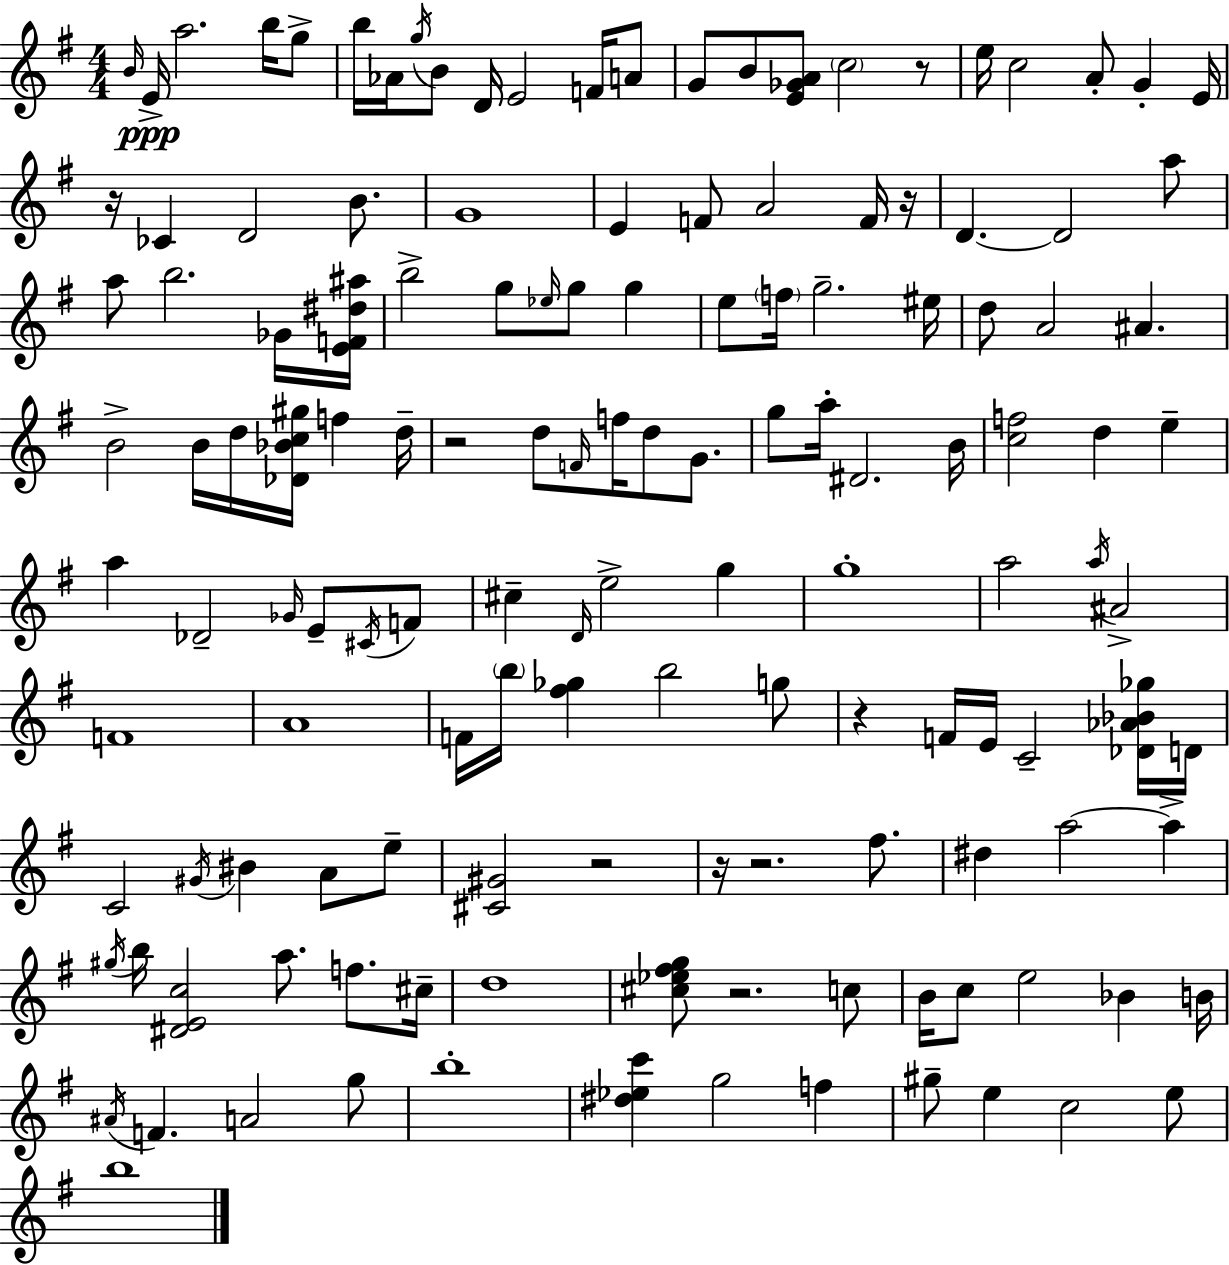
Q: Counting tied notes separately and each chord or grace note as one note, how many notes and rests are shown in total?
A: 139